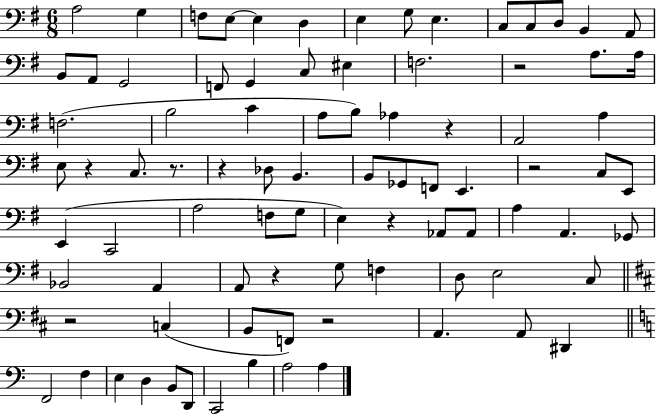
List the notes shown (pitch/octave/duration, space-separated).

A3/h G3/q F3/e E3/e E3/q D3/q E3/q G3/e E3/q. C3/e C3/e D3/e B2/q A2/e B2/e A2/e G2/h F2/e G2/q C3/e E#3/q F3/h. R/h A3/e. A3/s F3/h. B3/h C4/q A3/e B3/e Ab3/q R/q A2/h A3/q E3/e R/q C3/e. R/e. R/q Db3/e B2/q. B2/e Gb2/e F2/e E2/q. R/h C3/e E2/e E2/q C2/h A3/h F3/e G3/e E3/q R/q Ab2/e Ab2/e A3/q A2/q. Gb2/e Bb2/h A2/q A2/e R/q G3/e F3/q D3/e E3/h C3/e R/h C3/q B2/e F2/e R/h A2/q. A2/e D#2/q F2/h F3/q E3/q D3/q B2/e D2/e C2/h B3/q A3/h A3/q